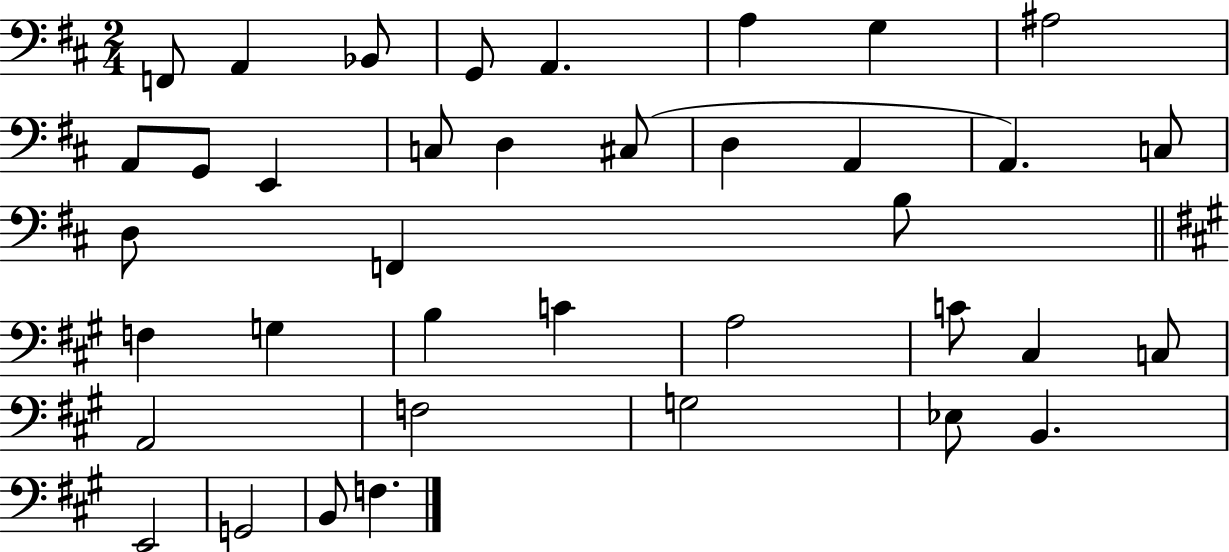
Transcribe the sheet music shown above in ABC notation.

X:1
T:
M:2/4
L:1/8
K:D clef=bass
=F,, A,,2 _B,, | G,, A,,3 | A,2 G,2 | ^A,4 |
A,, G,, E,,2 | =C, D,2 (^C, | D,2 A,,2 | A,,3) =C, |
D, =F,,2 B, ||
K:A clef=bass
=F,2 =G,2 | B,2 =C2 | A,4 | =C ^C,2 =C, |
A,,4 | =F,4 | =G,4 | _E, B,,3 |
E,,4 | =G,,4 | B,, =F,3 |]